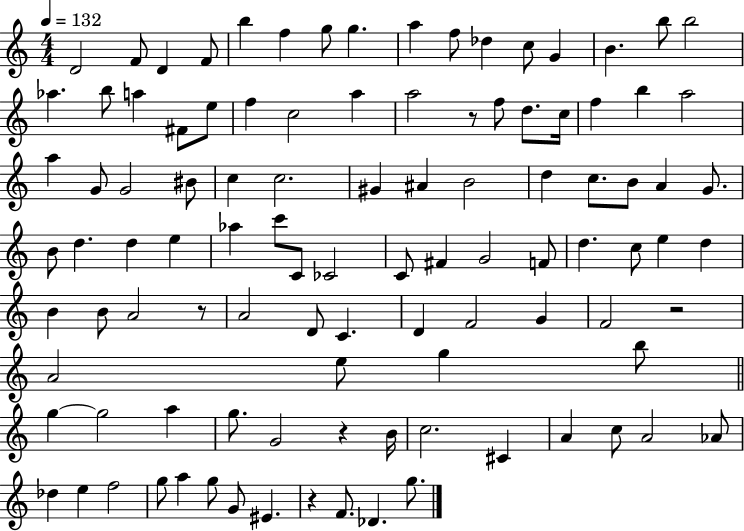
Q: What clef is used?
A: treble